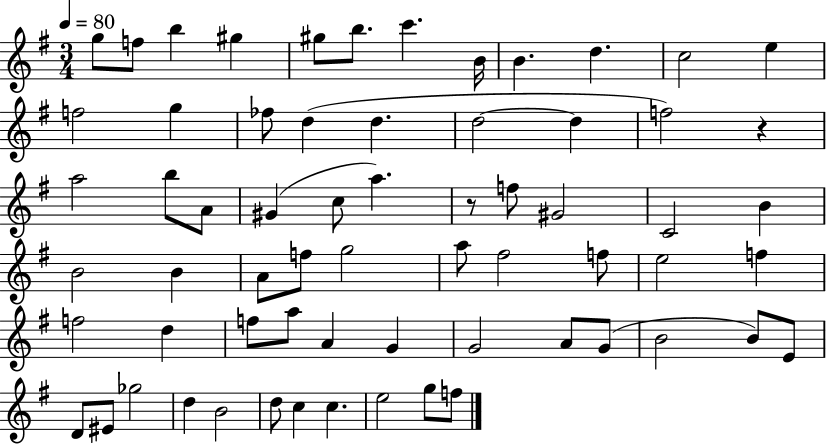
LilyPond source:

{
  \clef treble
  \numericTimeSignature
  \time 3/4
  \key g \major
  \tempo 4 = 80
  g''8 f''8 b''4 gis''4 | gis''8 b''8. c'''4. b'16 | b'4. d''4. | c''2 e''4 | \break f''2 g''4 | fes''8 d''4( d''4. | d''2~ d''4 | f''2) r4 | \break a''2 b''8 a'8 | gis'4( c''8 a''4.) | r8 f''8 gis'2 | c'2 b'4 | \break b'2 b'4 | a'8 f''8 g''2 | a''8 fis''2 f''8 | e''2 f''4 | \break f''2 d''4 | f''8 a''8 a'4 g'4 | g'2 a'8 g'8( | b'2 b'8) e'8 | \break d'8 eis'8 ges''2 | d''4 b'2 | d''8 c''4 c''4. | e''2 g''8 f''8 | \break \bar "|."
}